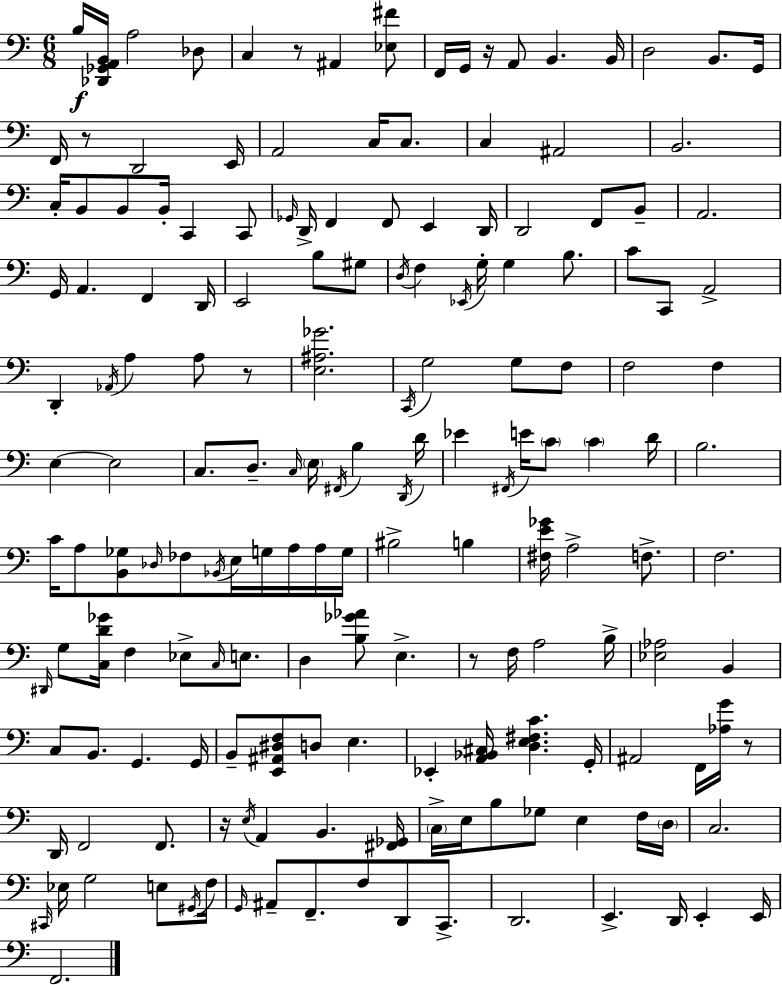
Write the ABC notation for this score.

X:1
T:
M:6/8
L:1/8
K:Am clef=bass
!f!B,/2 [_D,,_G,,A,,B,,]/2 A,4 _D, | C,2 z ^A,,2 [_E,^F] | F,,/2 G,,/2 z/2 A,, B,,3 B,,/2 | D,4 B,,3/2 G,,/2 |
F,,/2 z D,,4 E,,/2 | A,,4 C,/2 C,3/2 | C,2 ^A,,4 | B,,6 |
.C,/2 B,, B,, .B,,/2 C,,2 C,, | {_G,,/2} !accent!D,,/2 F,,2 F,, E,,2 D,,/2 | D,,4 F,, !tenuto!B,, | A,,6 |
G,,/2 A,,3 F,,2 D,,/2 | E,,4 B, ^G, | {/D,/2} F,2 {/_E,,/2} .G,/2 G,2 B,3/2 | C C,, !accent!A,,4 |
.D,,2 {/_A,,/2} =A,2 =A, z | [E,^A,_G]6 | {/C,,/2} G,4 G, F, | F,4 F,2 |
E,2- E,4 | C,3/2 !tenuto!D,3/2 {C,/2} E,/2 {/^F,,/2} B,2 {/D,,/2} D/2 | _E2 {/^F,,/2} =E/2 C C2 D/2 | B,6 |
C/2 A, [B,,_G,] {_D,/2} _F, {/_B,,/2} E,/2 =G,/2 A,/2 A,/2 =G,/2 | !accent!^B,4 =B,2 | [^F,E_G]/2 !accent!A,4 !accent!=F,3/2 | F,6 |
{^D,,/2} G, [C,=D_G]/2 F,2 !accent!_E, {C,/2} =E,3/2 | D,2 [B,_G_A] !accent!E,3 | z F,/2 A,4 !accent!B,/2 | [_E,_A,]4 B,,2 |
C, B,,3/2 G,,3 G,,/2 | !tenuto!B,, [E,,^A,,^D,F,] =D, E,3 | ._E,,2 [A,,_B,,^C,]/2 [D,=E,^F,=C]3 .G,,/2 | ^A,,4 F,,/2 [_A,G]/2 z |
D,,/2 F,,4 F,,3/2 | z/2 {/E,/2} A,,2 B,,3 [^F,,_G,,]/2 | !accent!C,/2 E,/2 B, _G, E,2 F,/2 D,/2 | C,6 |
{^C,,/2} _E,/2 G,4 =E, {/^G,,/2} F,/2 | {G,,/2} !tenuto!^A,, !tenuto!F,,3/2 F, D,, !accent!C,,3/2 | D,,6 | !accent!E,,3 D,,/2 .E,,2 E,,/2 |
F,,6 |]